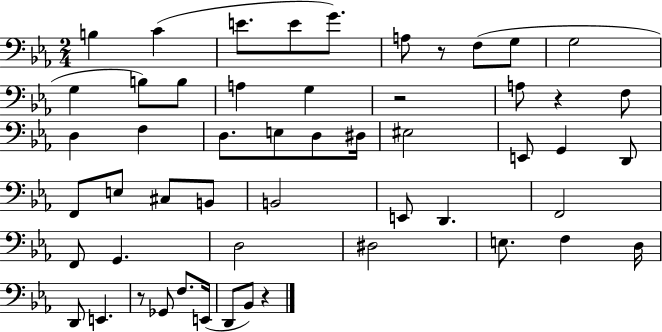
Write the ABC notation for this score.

X:1
T:
M:2/4
L:1/8
K:Eb clef=bass
=B,2 (C2 | =E3/2 =E G3/2) | =A, z (F, G, | G,4 |
G,2 =B,) =B, | =A,2 G,2 | z4 | =A, z2 F, |
D,2 F,2 | D,3/2 =E, D, ^D,/2 | ^E,4 | =E,, G,,2 D,, |
F,, =E, ^C, =B,, | =B,,4 | =E,, D,,3 | F,,4 |
F,, G,,3 | D,4 | ^D,4 | =E,3/2 F,2 D,/2 |
D,, =E,,3 | z _G,, F,3/2 (=E,,/2 | D,, B,,) z2 |]